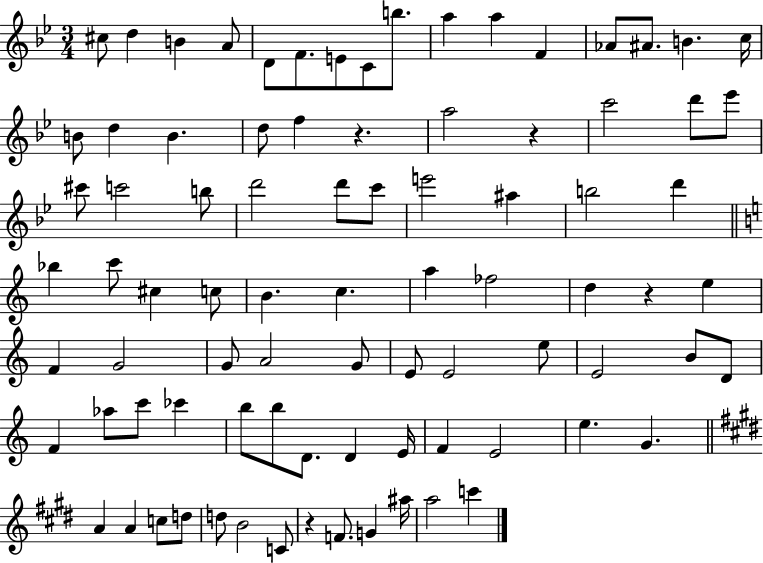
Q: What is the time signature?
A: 3/4